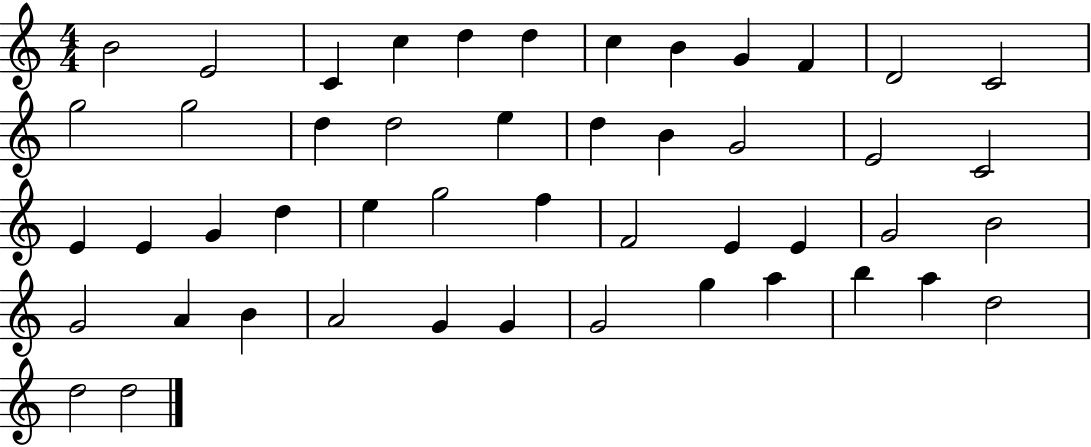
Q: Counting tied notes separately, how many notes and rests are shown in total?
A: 48